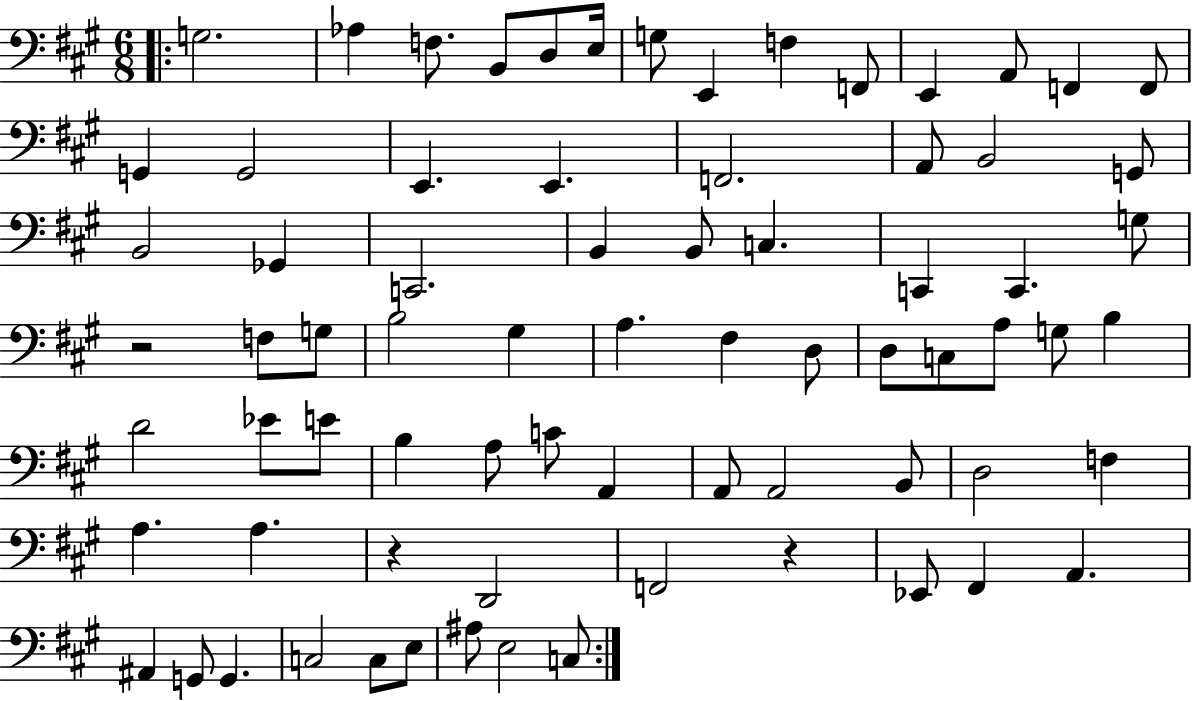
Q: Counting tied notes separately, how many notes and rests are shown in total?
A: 74